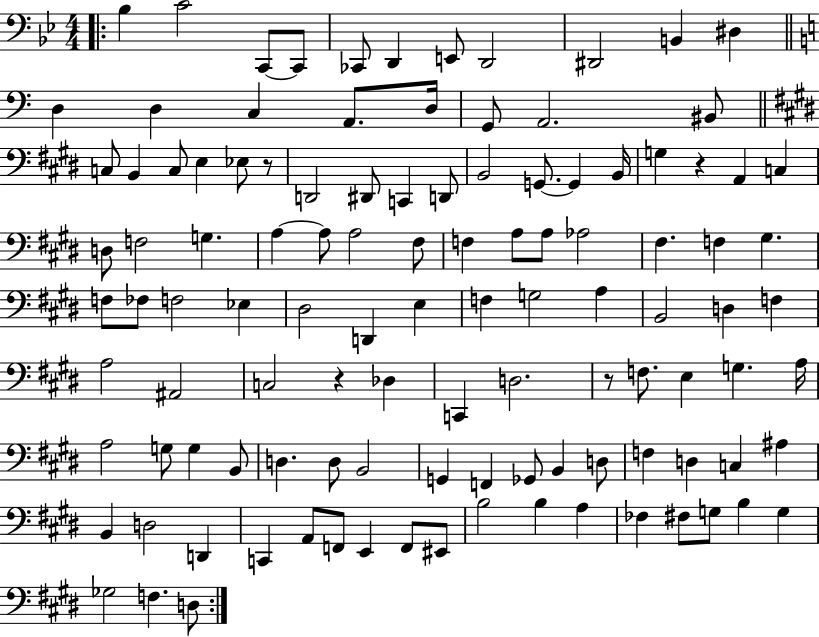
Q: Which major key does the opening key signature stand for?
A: Bb major